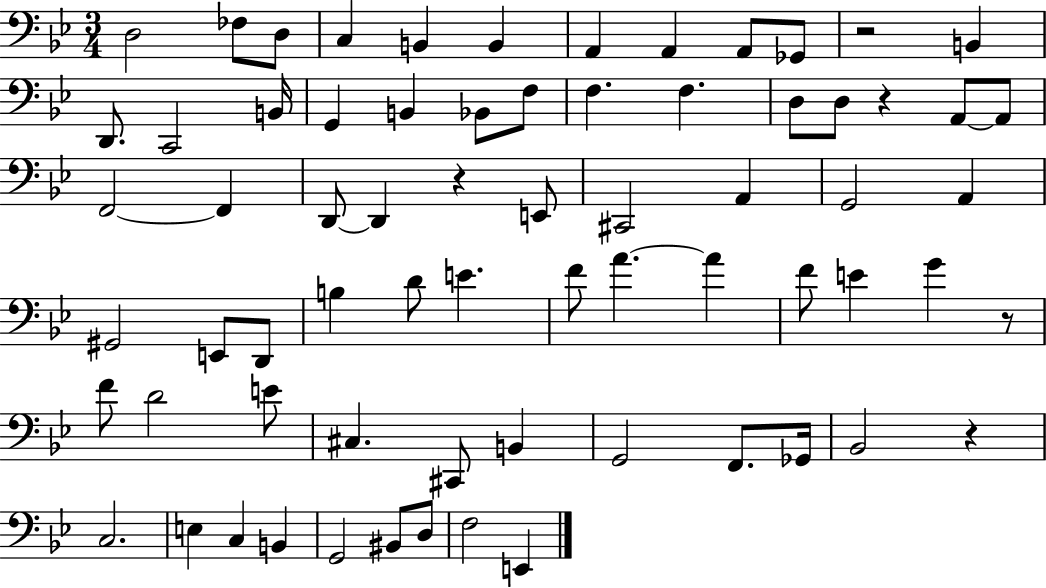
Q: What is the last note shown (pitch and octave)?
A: E2